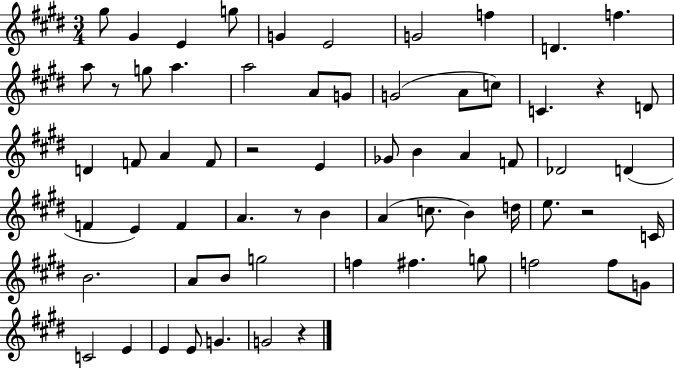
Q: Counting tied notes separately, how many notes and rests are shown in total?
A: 65